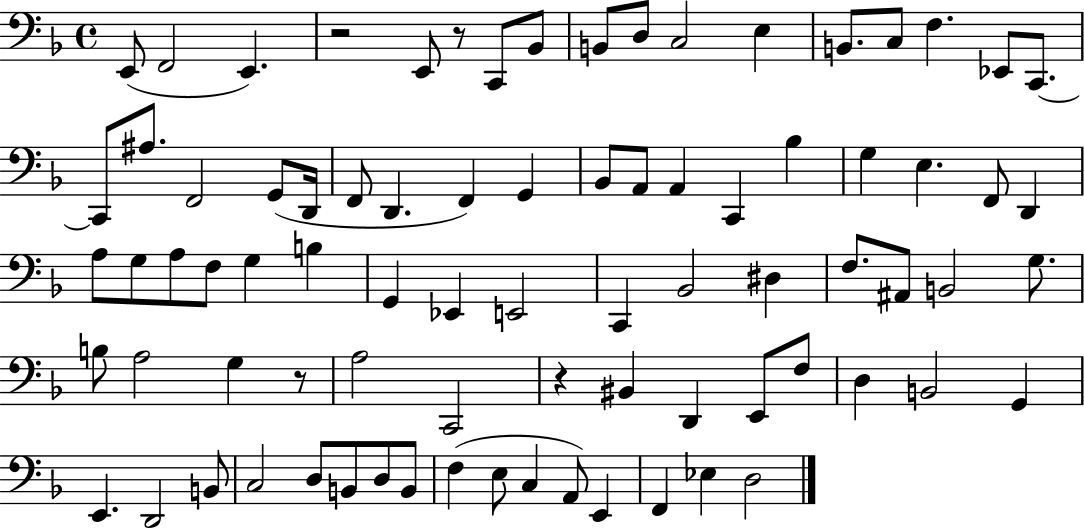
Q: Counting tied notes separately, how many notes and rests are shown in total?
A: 81